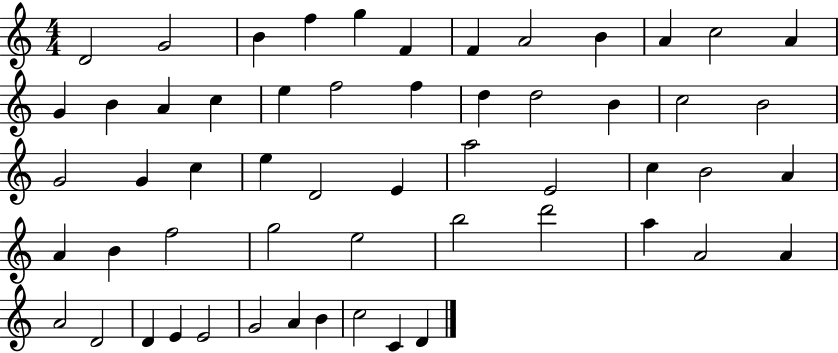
X:1
T:
M:4/4
L:1/8
K:C
D4 G4 | B2 f2 g2 F2 | F2 A4 B2 | A2 c4 A2 |
G2 B2 A2 c2 | e2 f4 f2 | d2 d4 B2 | c4 B4 |
G4 G2 c2 | e2 D4 E2 | a4 E4 | c2 B4 A2 |
A2 B2 f4 | g4 e4 | b4 d'4 | a2 A4 A2 |
A4 D4 | D2 E2 E4 | G4 A2 B2 | c4 C2 D2 |]